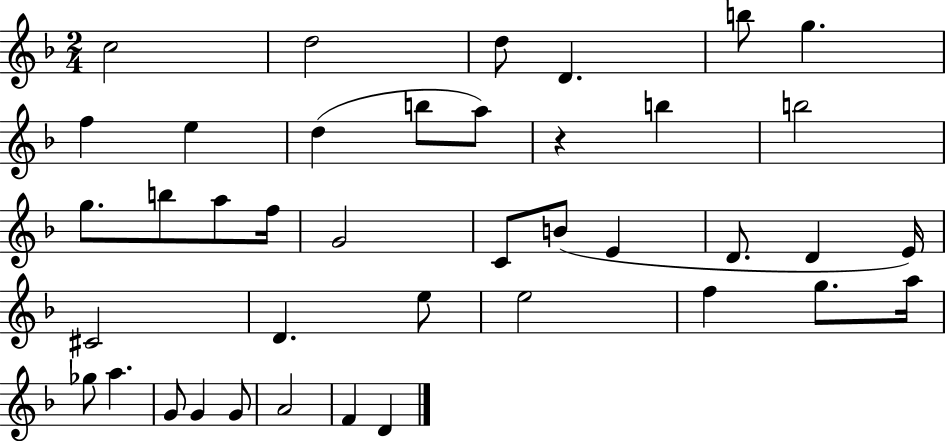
C5/h D5/h D5/e D4/q. B5/e G5/q. F5/q E5/q D5/q B5/e A5/e R/q B5/q B5/h G5/e. B5/e A5/e F5/s G4/h C4/e B4/e E4/q D4/e. D4/q E4/s C#4/h D4/q. E5/e E5/h F5/q G5/e. A5/s Gb5/e A5/q. G4/e G4/q G4/e A4/h F4/q D4/q